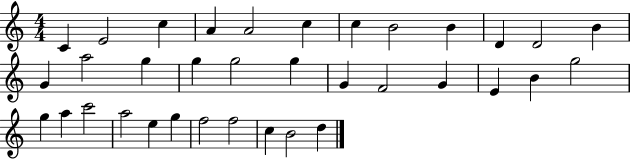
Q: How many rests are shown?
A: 0